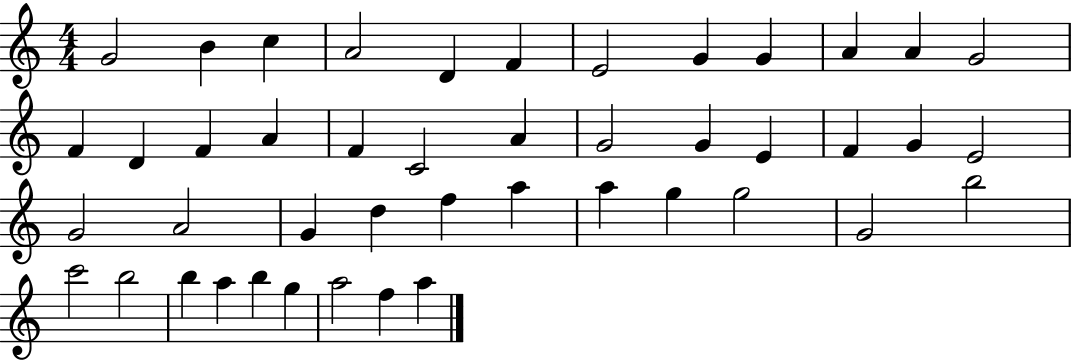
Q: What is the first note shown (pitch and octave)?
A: G4